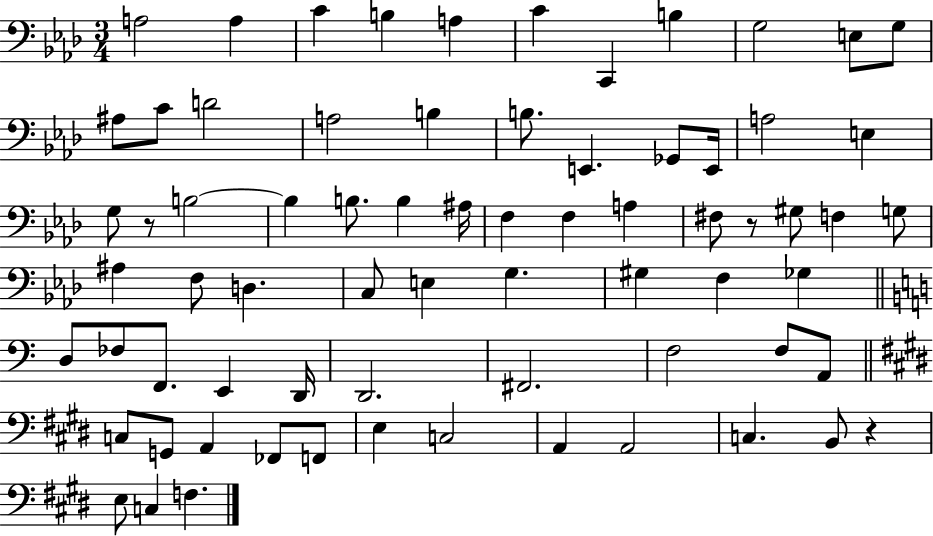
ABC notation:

X:1
T:
M:3/4
L:1/8
K:Ab clef=bass
=A,4 =A,2 | C2 =B,2 =A,2 | C2 C,,2 =B,2 | G,4 =E, G, |
^A, C =D4 | =A,4 =B,2 | =B,3/2 =E,,3 _G,, =E,,/2 | =A,4 =E,2 |
G, z =B,4- | =B,2 =B,3/2 =B,2 ^A,/2 | F,2 F,2 =A,2 | ^F, z ^G, =F,2 =G, |
^A,2 F, =D,3 | C, =E,2 G,3 | ^G,2 F,2 _G,2 ||
K:C clef=bass
D, _F, =F,,3/2 E,,2 D,,/2 | D,,6 | ^F,,6 | F,4 F, A,, ||
K:E clef=bass
=C, =G,, A,,2 _F,, =F,, | E,2 =C,4 | A,,2 A,,4 | =C,3 B,, z2 |
E, =C,2 =F,3 |]